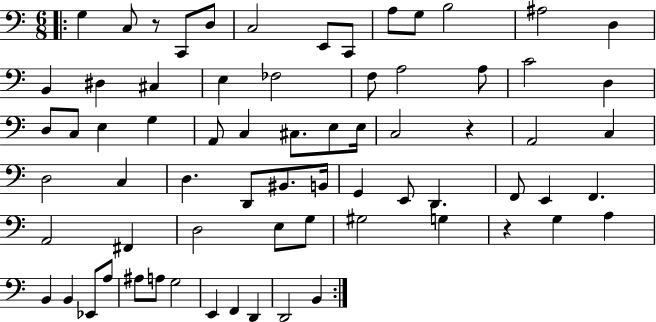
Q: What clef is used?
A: bass